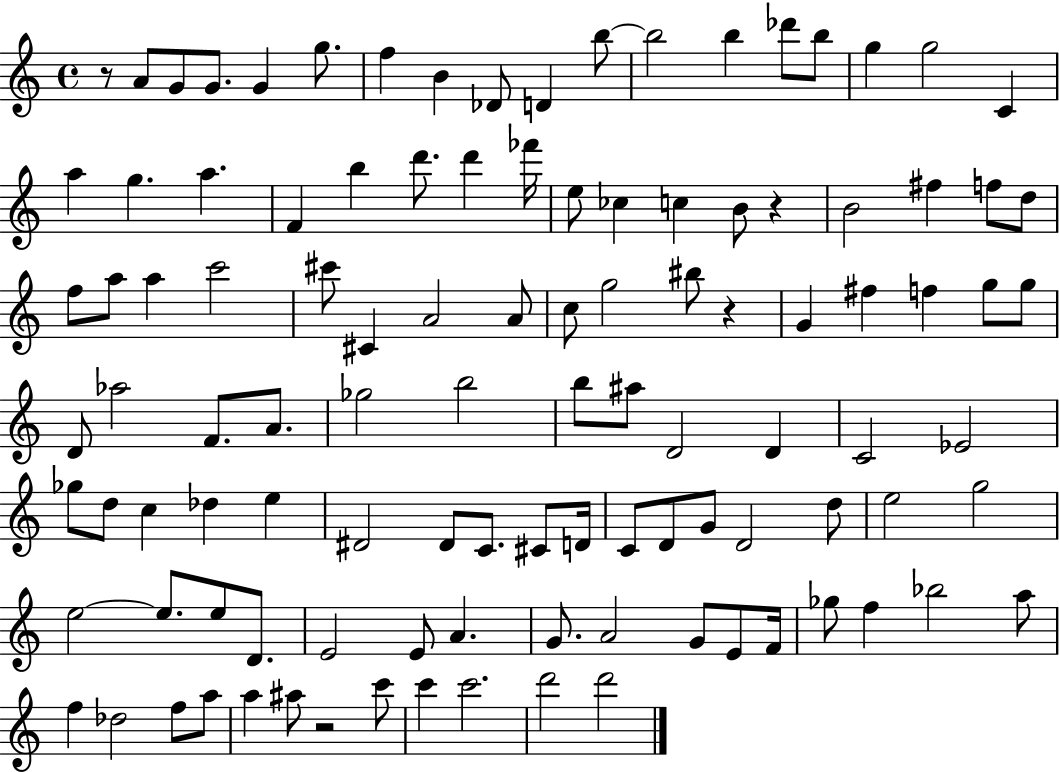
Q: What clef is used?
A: treble